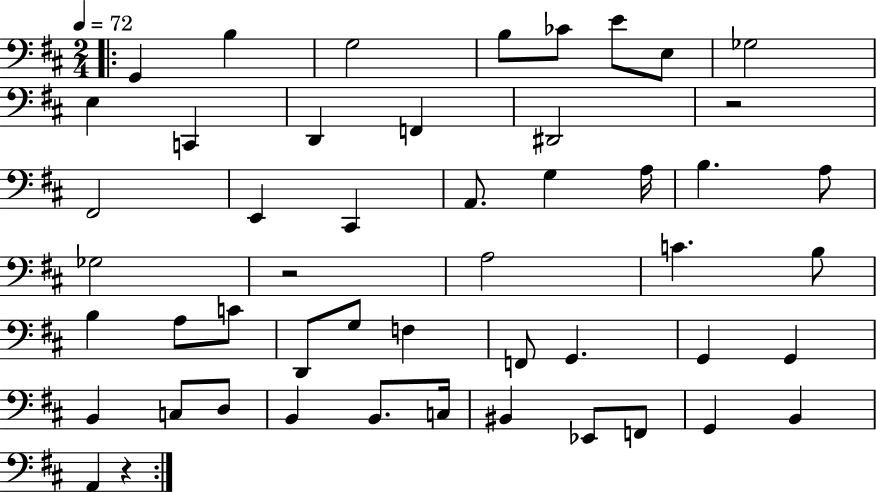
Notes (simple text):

G2/q B3/q G3/h B3/e Cb4/e E4/e E3/e Gb3/h E3/q C2/q D2/q F2/q D#2/h R/h F#2/h E2/q C#2/q A2/e. G3/q A3/s B3/q. A3/e Gb3/h R/h A3/h C4/q. B3/e B3/q A3/e C4/e D2/e G3/e F3/q F2/e G2/q. G2/q G2/q B2/q C3/e D3/e B2/q B2/e. C3/s B#2/q Eb2/e F2/e G2/q B2/q A2/q R/q